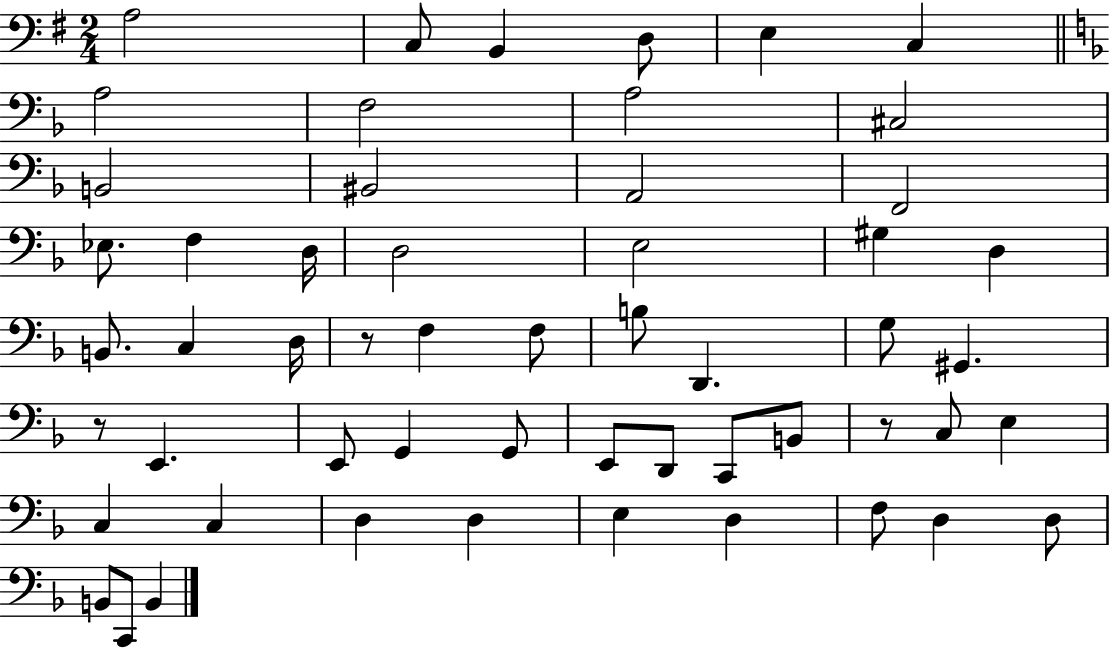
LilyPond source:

{
  \clef bass
  \numericTimeSignature
  \time 2/4
  \key g \major
  a2 | c8 b,4 d8 | e4 c4 | \bar "||" \break \key d \minor a2 | f2 | a2 | cis2 | \break b,2 | bis,2 | a,2 | f,2 | \break ees8. f4 d16 | d2 | e2 | gis4 d4 | \break b,8. c4 d16 | r8 f4 f8 | b8 d,4. | g8 gis,4. | \break r8 e,4. | e,8 g,4 g,8 | e,8 d,8 c,8 b,8 | r8 c8 e4 | \break c4 c4 | d4 d4 | e4 d4 | f8 d4 d8 | \break b,8 c,8 b,4 | \bar "|."
}